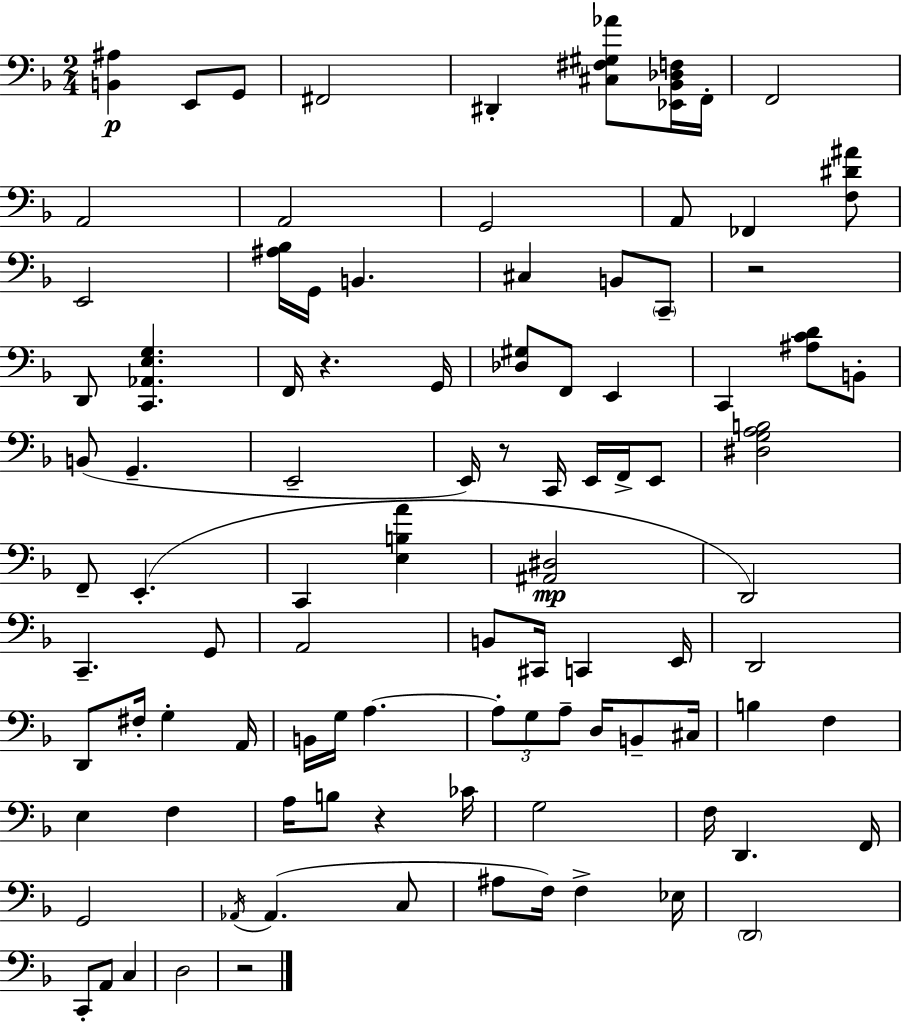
[B2,A#3]/q E2/e G2/e F#2/h D#2/q [C#3,F#3,G#3,Ab4]/e [Eb2,Bb2,Db3,F3]/s F2/s F2/h A2/h A2/h G2/h A2/e Fb2/q [F3,D#4,A#4]/e E2/h [A#3,Bb3]/s G2/s B2/q. C#3/q B2/e C2/e R/h D2/e [C2,Ab2,E3,G3]/q. F2/s R/q. G2/s [Db3,G#3]/e F2/e E2/q C2/q [A#3,C4,D4]/e B2/e B2/e G2/q. E2/h E2/s R/e C2/s E2/s F2/s E2/e [D#3,G3,A3,B3]/h F2/e E2/q. C2/q [E3,B3,A4]/q [A#2,D#3]/h D2/h C2/q. G2/e A2/h B2/e C#2/s C2/q E2/s D2/h D2/e F#3/s G3/q A2/s B2/s G3/s A3/q. 3(A3/e G3/e A3/e) D3/s B2/e C#3/s B3/q F3/q E3/q F3/q A3/s B3/e R/q Cb4/s G3/h F3/s D2/q. F2/s G2/h {Ab2/s} Ab2/q. C3/e A#3/e F3/s F3/q Eb3/s D2/h C2/e A2/e C3/q D3/h R/h